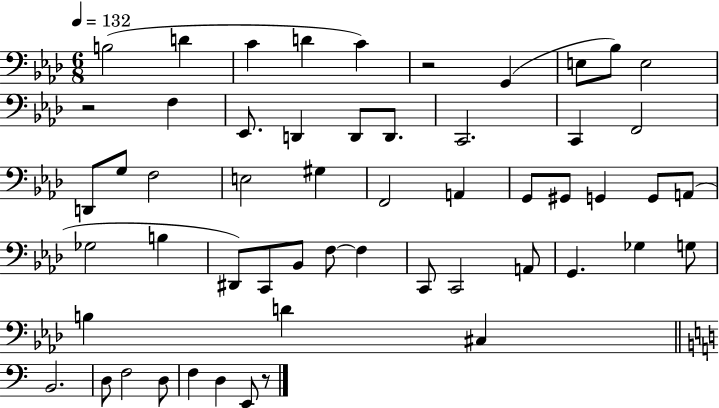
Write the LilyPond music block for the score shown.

{
  \clef bass
  \numericTimeSignature
  \time 6/8
  \key aes \major
  \tempo 4 = 132
  b2( d'4 | c'4 d'4 c'4) | r2 g,4( | e8 bes8) e2 | \break r2 f4 | ees,8. d,4 d,8 d,8. | c,2. | c,4 f,2 | \break d,8 g8 f2 | e2 gis4 | f,2 a,4 | g,8 gis,8 g,4 g,8 a,8( | \break ges2 b4 | dis,8) c,8 bes,8 f8~ f4 | c,8 c,2 a,8 | g,4. ges4 g8 | \break b4 d'4 cis4 | \bar "||" \break \key a \minor b,2. | d8 f2 d8 | f4 d4 e,8 r8 | \bar "|."
}